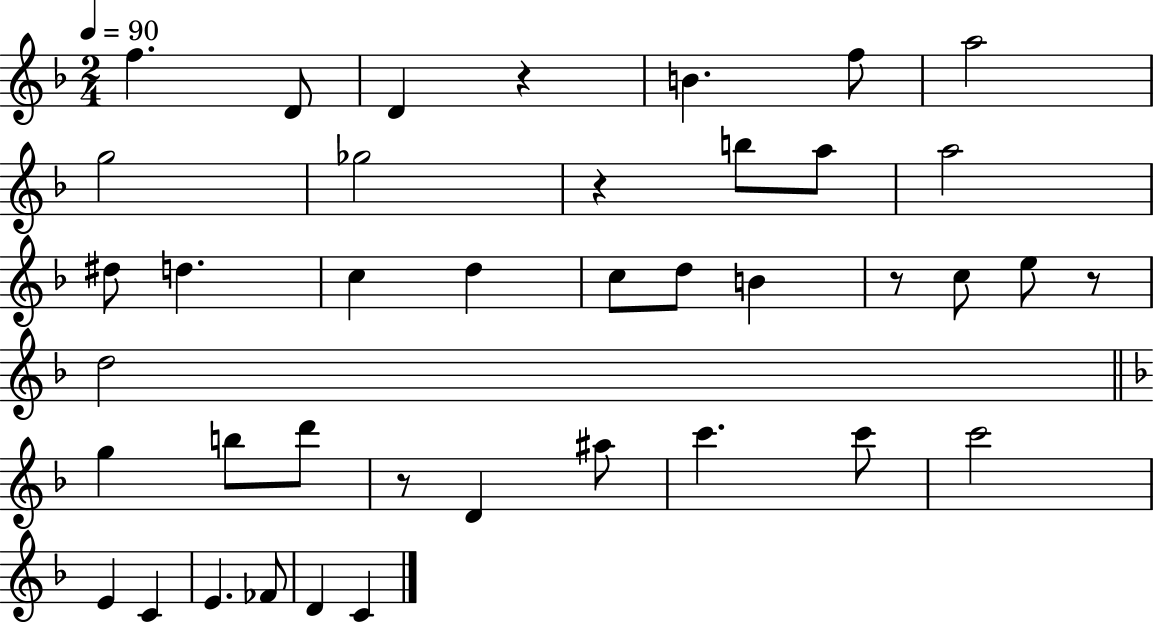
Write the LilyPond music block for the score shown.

{
  \clef treble
  \numericTimeSignature
  \time 2/4
  \key f \major
  \tempo 4 = 90
  f''4. d'8 | d'4 r4 | b'4. f''8 | a''2 | \break g''2 | ges''2 | r4 b''8 a''8 | a''2 | \break dis''8 d''4. | c''4 d''4 | c''8 d''8 b'4 | r8 c''8 e''8 r8 | \break d''2 | \bar "||" \break \key f \major g''4 b''8 d'''8 | r8 d'4 ais''8 | c'''4. c'''8 | c'''2 | \break e'4 c'4 | e'4. fes'8 | d'4 c'4 | \bar "|."
}